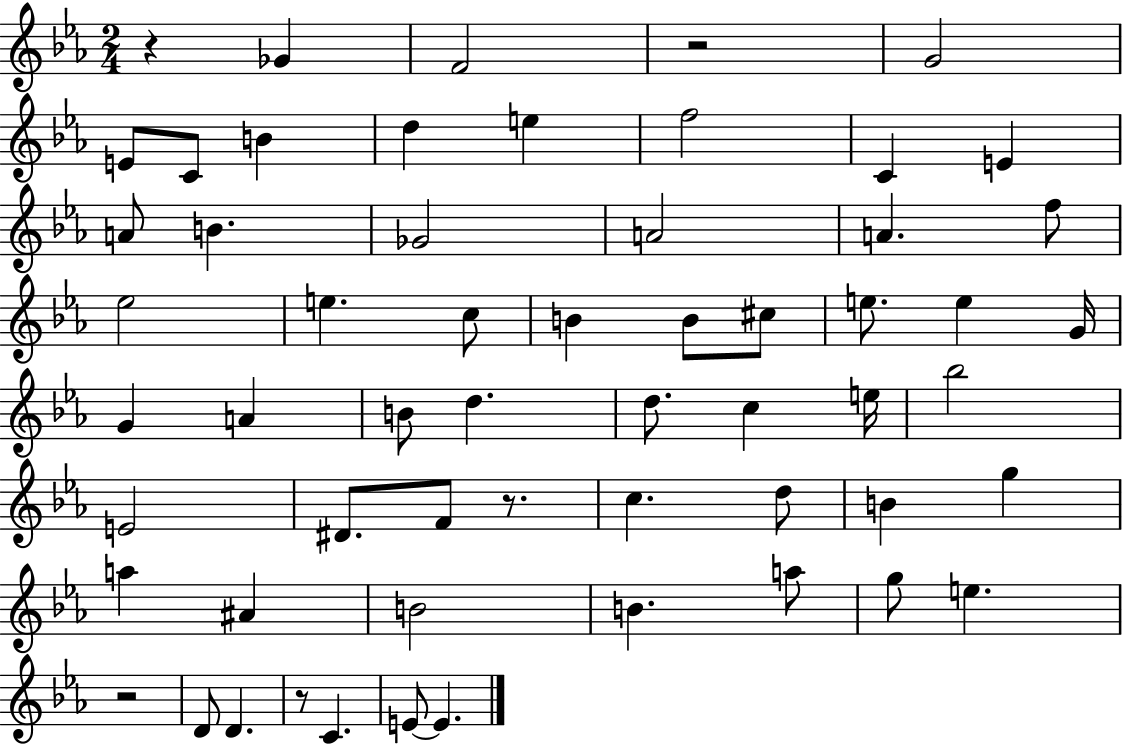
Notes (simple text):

R/q Gb4/q F4/h R/h G4/h E4/e C4/e B4/q D5/q E5/q F5/h C4/q E4/q A4/e B4/q. Gb4/h A4/h A4/q. F5/e Eb5/h E5/q. C5/e B4/q B4/e C#5/e E5/e. E5/q G4/s G4/q A4/q B4/e D5/q. D5/e. C5/q E5/s Bb5/h E4/h D#4/e. F4/e R/e. C5/q. D5/e B4/q G5/q A5/q A#4/q B4/h B4/q. A5/e G5/e E5/q. R/h D4/e D4/q. R/e C4/q. E4/e E4/q.